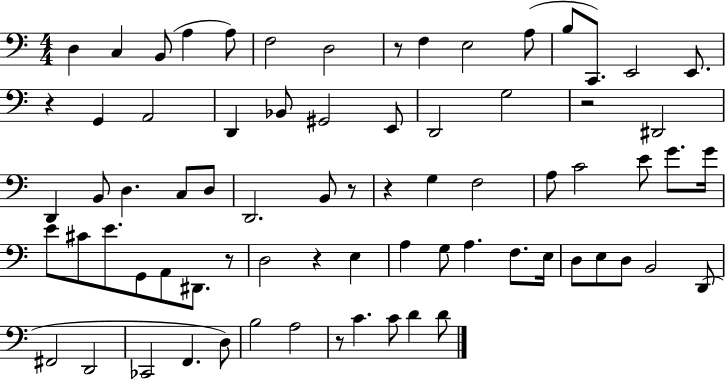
X:1
T:
M:4/4
L:1/8
K:C clef=bass
D,2 C,2 (B,, A,2 A,) | F,4 D,4 | z F,2 E,4 (A, | B, C,,3/2) E,,4 E,,3/2 |
z2 G,,2 A,,4 | D,,2 _B,, ^G,,4 E,, | D,,4 G,4 | z4 ^D,,4 |
D,,2 B,, D,3 C, D, | D,,6 B,, z | z2 G,2 F,4 | A, C4 E G3/2 G/2 |
E ^C E3/2 G,, A,, ^D,,3/2 z | D,4 z2 E,2 | A,2 G, A,3 F,3/2 E,/2 | D, E, D, B,,4 (D,, |
^F,,4 D,,4 | _C,,4 F,,3 D,) | B,4 A,4 | z C3 C D2 D |]